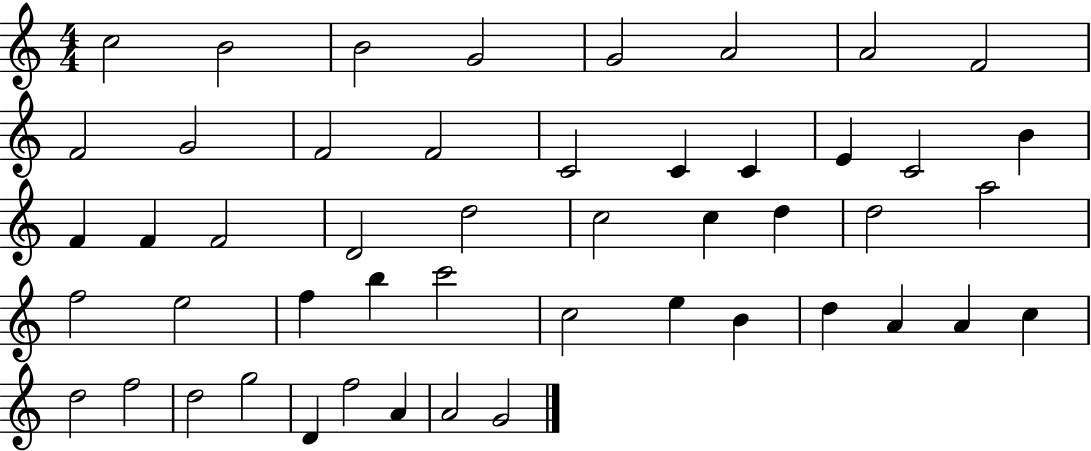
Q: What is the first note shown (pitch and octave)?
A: C5